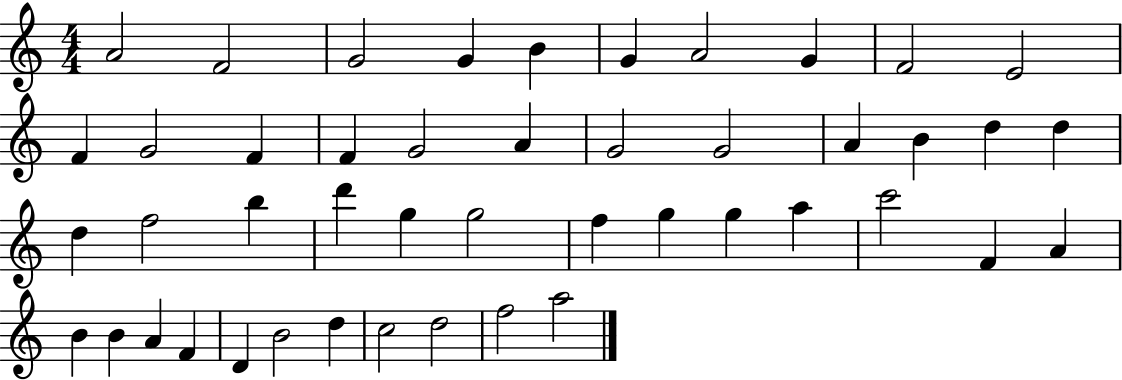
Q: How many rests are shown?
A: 0